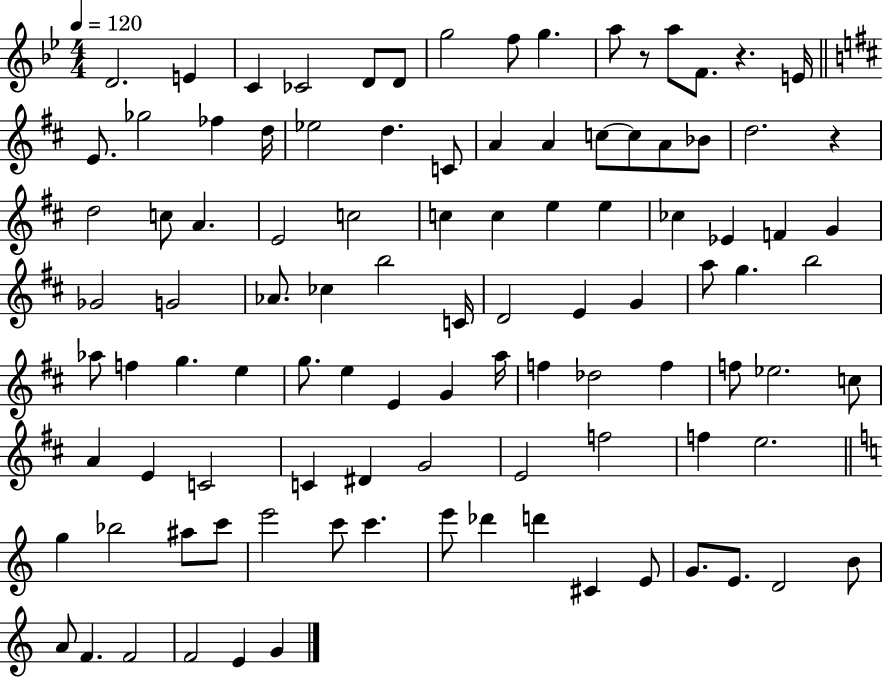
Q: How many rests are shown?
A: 3